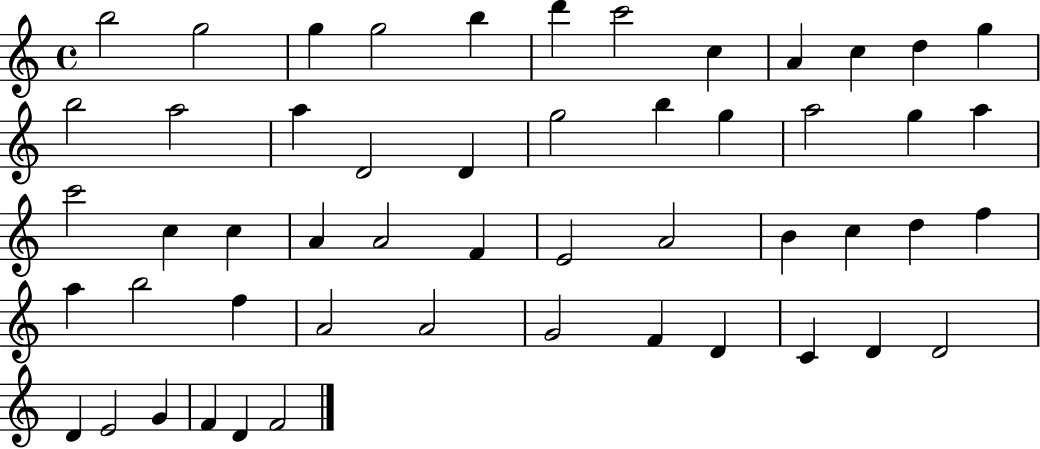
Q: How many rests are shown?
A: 0